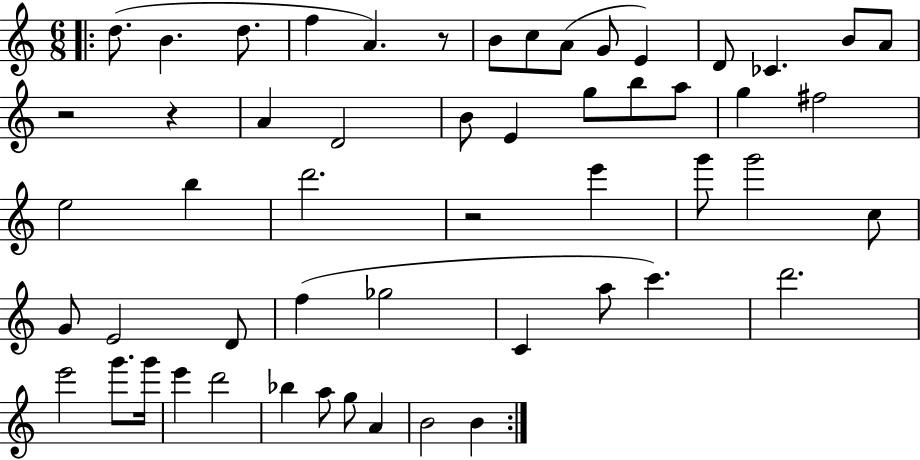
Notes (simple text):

D5/e. B4/q. D5/e. F5/q A4/q. R/e B4/e C5/e A4/e G4/e E4/q D4/e Cb4/q. B4/e A4/e R/h R/q A4/q D4/h B4/e E4/q G5/e B5/e A5/e G5/q F#5/h E5/h B5/q D6/h. R/h E6/q G6/e G6/h C5/e G4/e E4/h D4/e F5/q Gb5/h C4/q A5/e C6/q. D6/h. E6/h G6/e. G6/s E6/q D6/h Bb5/q A5/e G5/e A4/q B4/h B4/q